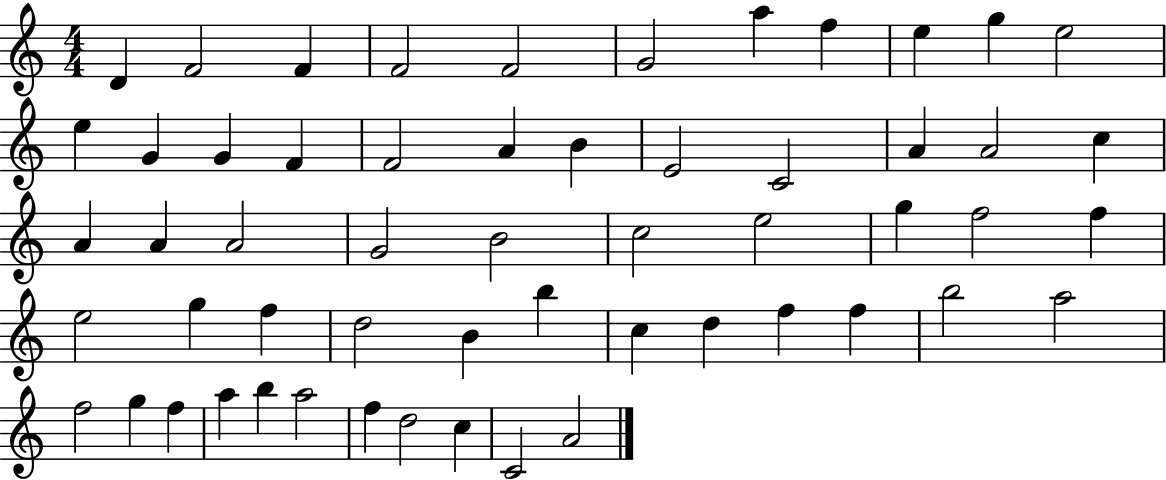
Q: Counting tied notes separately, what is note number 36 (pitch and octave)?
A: F5